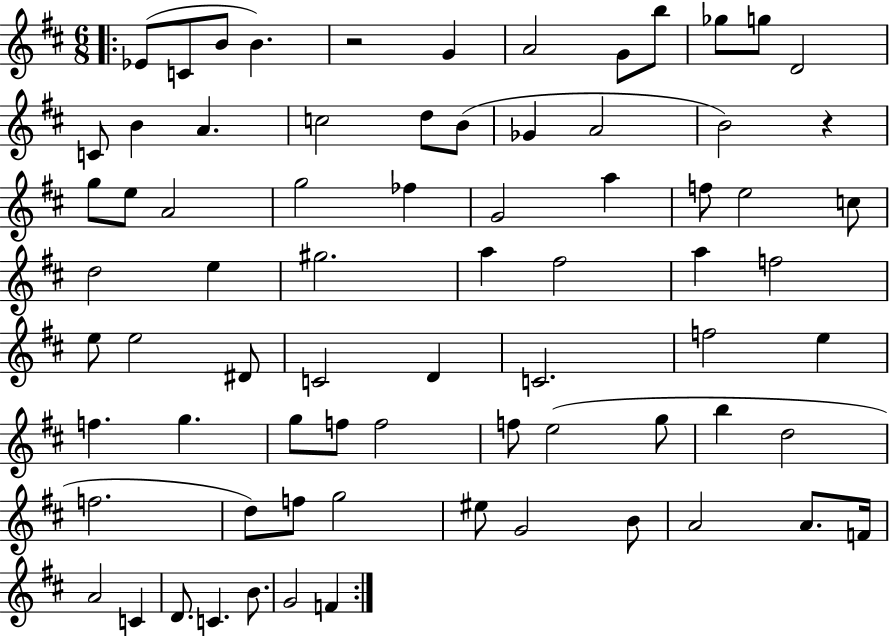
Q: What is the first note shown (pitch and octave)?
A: Eb4